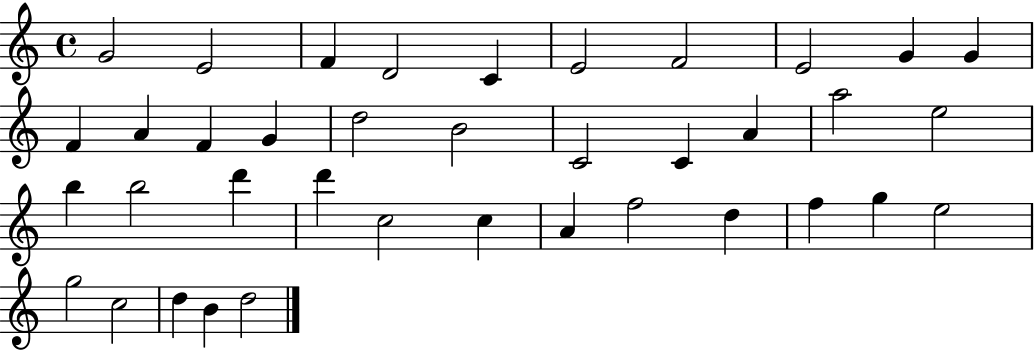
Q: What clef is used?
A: treble